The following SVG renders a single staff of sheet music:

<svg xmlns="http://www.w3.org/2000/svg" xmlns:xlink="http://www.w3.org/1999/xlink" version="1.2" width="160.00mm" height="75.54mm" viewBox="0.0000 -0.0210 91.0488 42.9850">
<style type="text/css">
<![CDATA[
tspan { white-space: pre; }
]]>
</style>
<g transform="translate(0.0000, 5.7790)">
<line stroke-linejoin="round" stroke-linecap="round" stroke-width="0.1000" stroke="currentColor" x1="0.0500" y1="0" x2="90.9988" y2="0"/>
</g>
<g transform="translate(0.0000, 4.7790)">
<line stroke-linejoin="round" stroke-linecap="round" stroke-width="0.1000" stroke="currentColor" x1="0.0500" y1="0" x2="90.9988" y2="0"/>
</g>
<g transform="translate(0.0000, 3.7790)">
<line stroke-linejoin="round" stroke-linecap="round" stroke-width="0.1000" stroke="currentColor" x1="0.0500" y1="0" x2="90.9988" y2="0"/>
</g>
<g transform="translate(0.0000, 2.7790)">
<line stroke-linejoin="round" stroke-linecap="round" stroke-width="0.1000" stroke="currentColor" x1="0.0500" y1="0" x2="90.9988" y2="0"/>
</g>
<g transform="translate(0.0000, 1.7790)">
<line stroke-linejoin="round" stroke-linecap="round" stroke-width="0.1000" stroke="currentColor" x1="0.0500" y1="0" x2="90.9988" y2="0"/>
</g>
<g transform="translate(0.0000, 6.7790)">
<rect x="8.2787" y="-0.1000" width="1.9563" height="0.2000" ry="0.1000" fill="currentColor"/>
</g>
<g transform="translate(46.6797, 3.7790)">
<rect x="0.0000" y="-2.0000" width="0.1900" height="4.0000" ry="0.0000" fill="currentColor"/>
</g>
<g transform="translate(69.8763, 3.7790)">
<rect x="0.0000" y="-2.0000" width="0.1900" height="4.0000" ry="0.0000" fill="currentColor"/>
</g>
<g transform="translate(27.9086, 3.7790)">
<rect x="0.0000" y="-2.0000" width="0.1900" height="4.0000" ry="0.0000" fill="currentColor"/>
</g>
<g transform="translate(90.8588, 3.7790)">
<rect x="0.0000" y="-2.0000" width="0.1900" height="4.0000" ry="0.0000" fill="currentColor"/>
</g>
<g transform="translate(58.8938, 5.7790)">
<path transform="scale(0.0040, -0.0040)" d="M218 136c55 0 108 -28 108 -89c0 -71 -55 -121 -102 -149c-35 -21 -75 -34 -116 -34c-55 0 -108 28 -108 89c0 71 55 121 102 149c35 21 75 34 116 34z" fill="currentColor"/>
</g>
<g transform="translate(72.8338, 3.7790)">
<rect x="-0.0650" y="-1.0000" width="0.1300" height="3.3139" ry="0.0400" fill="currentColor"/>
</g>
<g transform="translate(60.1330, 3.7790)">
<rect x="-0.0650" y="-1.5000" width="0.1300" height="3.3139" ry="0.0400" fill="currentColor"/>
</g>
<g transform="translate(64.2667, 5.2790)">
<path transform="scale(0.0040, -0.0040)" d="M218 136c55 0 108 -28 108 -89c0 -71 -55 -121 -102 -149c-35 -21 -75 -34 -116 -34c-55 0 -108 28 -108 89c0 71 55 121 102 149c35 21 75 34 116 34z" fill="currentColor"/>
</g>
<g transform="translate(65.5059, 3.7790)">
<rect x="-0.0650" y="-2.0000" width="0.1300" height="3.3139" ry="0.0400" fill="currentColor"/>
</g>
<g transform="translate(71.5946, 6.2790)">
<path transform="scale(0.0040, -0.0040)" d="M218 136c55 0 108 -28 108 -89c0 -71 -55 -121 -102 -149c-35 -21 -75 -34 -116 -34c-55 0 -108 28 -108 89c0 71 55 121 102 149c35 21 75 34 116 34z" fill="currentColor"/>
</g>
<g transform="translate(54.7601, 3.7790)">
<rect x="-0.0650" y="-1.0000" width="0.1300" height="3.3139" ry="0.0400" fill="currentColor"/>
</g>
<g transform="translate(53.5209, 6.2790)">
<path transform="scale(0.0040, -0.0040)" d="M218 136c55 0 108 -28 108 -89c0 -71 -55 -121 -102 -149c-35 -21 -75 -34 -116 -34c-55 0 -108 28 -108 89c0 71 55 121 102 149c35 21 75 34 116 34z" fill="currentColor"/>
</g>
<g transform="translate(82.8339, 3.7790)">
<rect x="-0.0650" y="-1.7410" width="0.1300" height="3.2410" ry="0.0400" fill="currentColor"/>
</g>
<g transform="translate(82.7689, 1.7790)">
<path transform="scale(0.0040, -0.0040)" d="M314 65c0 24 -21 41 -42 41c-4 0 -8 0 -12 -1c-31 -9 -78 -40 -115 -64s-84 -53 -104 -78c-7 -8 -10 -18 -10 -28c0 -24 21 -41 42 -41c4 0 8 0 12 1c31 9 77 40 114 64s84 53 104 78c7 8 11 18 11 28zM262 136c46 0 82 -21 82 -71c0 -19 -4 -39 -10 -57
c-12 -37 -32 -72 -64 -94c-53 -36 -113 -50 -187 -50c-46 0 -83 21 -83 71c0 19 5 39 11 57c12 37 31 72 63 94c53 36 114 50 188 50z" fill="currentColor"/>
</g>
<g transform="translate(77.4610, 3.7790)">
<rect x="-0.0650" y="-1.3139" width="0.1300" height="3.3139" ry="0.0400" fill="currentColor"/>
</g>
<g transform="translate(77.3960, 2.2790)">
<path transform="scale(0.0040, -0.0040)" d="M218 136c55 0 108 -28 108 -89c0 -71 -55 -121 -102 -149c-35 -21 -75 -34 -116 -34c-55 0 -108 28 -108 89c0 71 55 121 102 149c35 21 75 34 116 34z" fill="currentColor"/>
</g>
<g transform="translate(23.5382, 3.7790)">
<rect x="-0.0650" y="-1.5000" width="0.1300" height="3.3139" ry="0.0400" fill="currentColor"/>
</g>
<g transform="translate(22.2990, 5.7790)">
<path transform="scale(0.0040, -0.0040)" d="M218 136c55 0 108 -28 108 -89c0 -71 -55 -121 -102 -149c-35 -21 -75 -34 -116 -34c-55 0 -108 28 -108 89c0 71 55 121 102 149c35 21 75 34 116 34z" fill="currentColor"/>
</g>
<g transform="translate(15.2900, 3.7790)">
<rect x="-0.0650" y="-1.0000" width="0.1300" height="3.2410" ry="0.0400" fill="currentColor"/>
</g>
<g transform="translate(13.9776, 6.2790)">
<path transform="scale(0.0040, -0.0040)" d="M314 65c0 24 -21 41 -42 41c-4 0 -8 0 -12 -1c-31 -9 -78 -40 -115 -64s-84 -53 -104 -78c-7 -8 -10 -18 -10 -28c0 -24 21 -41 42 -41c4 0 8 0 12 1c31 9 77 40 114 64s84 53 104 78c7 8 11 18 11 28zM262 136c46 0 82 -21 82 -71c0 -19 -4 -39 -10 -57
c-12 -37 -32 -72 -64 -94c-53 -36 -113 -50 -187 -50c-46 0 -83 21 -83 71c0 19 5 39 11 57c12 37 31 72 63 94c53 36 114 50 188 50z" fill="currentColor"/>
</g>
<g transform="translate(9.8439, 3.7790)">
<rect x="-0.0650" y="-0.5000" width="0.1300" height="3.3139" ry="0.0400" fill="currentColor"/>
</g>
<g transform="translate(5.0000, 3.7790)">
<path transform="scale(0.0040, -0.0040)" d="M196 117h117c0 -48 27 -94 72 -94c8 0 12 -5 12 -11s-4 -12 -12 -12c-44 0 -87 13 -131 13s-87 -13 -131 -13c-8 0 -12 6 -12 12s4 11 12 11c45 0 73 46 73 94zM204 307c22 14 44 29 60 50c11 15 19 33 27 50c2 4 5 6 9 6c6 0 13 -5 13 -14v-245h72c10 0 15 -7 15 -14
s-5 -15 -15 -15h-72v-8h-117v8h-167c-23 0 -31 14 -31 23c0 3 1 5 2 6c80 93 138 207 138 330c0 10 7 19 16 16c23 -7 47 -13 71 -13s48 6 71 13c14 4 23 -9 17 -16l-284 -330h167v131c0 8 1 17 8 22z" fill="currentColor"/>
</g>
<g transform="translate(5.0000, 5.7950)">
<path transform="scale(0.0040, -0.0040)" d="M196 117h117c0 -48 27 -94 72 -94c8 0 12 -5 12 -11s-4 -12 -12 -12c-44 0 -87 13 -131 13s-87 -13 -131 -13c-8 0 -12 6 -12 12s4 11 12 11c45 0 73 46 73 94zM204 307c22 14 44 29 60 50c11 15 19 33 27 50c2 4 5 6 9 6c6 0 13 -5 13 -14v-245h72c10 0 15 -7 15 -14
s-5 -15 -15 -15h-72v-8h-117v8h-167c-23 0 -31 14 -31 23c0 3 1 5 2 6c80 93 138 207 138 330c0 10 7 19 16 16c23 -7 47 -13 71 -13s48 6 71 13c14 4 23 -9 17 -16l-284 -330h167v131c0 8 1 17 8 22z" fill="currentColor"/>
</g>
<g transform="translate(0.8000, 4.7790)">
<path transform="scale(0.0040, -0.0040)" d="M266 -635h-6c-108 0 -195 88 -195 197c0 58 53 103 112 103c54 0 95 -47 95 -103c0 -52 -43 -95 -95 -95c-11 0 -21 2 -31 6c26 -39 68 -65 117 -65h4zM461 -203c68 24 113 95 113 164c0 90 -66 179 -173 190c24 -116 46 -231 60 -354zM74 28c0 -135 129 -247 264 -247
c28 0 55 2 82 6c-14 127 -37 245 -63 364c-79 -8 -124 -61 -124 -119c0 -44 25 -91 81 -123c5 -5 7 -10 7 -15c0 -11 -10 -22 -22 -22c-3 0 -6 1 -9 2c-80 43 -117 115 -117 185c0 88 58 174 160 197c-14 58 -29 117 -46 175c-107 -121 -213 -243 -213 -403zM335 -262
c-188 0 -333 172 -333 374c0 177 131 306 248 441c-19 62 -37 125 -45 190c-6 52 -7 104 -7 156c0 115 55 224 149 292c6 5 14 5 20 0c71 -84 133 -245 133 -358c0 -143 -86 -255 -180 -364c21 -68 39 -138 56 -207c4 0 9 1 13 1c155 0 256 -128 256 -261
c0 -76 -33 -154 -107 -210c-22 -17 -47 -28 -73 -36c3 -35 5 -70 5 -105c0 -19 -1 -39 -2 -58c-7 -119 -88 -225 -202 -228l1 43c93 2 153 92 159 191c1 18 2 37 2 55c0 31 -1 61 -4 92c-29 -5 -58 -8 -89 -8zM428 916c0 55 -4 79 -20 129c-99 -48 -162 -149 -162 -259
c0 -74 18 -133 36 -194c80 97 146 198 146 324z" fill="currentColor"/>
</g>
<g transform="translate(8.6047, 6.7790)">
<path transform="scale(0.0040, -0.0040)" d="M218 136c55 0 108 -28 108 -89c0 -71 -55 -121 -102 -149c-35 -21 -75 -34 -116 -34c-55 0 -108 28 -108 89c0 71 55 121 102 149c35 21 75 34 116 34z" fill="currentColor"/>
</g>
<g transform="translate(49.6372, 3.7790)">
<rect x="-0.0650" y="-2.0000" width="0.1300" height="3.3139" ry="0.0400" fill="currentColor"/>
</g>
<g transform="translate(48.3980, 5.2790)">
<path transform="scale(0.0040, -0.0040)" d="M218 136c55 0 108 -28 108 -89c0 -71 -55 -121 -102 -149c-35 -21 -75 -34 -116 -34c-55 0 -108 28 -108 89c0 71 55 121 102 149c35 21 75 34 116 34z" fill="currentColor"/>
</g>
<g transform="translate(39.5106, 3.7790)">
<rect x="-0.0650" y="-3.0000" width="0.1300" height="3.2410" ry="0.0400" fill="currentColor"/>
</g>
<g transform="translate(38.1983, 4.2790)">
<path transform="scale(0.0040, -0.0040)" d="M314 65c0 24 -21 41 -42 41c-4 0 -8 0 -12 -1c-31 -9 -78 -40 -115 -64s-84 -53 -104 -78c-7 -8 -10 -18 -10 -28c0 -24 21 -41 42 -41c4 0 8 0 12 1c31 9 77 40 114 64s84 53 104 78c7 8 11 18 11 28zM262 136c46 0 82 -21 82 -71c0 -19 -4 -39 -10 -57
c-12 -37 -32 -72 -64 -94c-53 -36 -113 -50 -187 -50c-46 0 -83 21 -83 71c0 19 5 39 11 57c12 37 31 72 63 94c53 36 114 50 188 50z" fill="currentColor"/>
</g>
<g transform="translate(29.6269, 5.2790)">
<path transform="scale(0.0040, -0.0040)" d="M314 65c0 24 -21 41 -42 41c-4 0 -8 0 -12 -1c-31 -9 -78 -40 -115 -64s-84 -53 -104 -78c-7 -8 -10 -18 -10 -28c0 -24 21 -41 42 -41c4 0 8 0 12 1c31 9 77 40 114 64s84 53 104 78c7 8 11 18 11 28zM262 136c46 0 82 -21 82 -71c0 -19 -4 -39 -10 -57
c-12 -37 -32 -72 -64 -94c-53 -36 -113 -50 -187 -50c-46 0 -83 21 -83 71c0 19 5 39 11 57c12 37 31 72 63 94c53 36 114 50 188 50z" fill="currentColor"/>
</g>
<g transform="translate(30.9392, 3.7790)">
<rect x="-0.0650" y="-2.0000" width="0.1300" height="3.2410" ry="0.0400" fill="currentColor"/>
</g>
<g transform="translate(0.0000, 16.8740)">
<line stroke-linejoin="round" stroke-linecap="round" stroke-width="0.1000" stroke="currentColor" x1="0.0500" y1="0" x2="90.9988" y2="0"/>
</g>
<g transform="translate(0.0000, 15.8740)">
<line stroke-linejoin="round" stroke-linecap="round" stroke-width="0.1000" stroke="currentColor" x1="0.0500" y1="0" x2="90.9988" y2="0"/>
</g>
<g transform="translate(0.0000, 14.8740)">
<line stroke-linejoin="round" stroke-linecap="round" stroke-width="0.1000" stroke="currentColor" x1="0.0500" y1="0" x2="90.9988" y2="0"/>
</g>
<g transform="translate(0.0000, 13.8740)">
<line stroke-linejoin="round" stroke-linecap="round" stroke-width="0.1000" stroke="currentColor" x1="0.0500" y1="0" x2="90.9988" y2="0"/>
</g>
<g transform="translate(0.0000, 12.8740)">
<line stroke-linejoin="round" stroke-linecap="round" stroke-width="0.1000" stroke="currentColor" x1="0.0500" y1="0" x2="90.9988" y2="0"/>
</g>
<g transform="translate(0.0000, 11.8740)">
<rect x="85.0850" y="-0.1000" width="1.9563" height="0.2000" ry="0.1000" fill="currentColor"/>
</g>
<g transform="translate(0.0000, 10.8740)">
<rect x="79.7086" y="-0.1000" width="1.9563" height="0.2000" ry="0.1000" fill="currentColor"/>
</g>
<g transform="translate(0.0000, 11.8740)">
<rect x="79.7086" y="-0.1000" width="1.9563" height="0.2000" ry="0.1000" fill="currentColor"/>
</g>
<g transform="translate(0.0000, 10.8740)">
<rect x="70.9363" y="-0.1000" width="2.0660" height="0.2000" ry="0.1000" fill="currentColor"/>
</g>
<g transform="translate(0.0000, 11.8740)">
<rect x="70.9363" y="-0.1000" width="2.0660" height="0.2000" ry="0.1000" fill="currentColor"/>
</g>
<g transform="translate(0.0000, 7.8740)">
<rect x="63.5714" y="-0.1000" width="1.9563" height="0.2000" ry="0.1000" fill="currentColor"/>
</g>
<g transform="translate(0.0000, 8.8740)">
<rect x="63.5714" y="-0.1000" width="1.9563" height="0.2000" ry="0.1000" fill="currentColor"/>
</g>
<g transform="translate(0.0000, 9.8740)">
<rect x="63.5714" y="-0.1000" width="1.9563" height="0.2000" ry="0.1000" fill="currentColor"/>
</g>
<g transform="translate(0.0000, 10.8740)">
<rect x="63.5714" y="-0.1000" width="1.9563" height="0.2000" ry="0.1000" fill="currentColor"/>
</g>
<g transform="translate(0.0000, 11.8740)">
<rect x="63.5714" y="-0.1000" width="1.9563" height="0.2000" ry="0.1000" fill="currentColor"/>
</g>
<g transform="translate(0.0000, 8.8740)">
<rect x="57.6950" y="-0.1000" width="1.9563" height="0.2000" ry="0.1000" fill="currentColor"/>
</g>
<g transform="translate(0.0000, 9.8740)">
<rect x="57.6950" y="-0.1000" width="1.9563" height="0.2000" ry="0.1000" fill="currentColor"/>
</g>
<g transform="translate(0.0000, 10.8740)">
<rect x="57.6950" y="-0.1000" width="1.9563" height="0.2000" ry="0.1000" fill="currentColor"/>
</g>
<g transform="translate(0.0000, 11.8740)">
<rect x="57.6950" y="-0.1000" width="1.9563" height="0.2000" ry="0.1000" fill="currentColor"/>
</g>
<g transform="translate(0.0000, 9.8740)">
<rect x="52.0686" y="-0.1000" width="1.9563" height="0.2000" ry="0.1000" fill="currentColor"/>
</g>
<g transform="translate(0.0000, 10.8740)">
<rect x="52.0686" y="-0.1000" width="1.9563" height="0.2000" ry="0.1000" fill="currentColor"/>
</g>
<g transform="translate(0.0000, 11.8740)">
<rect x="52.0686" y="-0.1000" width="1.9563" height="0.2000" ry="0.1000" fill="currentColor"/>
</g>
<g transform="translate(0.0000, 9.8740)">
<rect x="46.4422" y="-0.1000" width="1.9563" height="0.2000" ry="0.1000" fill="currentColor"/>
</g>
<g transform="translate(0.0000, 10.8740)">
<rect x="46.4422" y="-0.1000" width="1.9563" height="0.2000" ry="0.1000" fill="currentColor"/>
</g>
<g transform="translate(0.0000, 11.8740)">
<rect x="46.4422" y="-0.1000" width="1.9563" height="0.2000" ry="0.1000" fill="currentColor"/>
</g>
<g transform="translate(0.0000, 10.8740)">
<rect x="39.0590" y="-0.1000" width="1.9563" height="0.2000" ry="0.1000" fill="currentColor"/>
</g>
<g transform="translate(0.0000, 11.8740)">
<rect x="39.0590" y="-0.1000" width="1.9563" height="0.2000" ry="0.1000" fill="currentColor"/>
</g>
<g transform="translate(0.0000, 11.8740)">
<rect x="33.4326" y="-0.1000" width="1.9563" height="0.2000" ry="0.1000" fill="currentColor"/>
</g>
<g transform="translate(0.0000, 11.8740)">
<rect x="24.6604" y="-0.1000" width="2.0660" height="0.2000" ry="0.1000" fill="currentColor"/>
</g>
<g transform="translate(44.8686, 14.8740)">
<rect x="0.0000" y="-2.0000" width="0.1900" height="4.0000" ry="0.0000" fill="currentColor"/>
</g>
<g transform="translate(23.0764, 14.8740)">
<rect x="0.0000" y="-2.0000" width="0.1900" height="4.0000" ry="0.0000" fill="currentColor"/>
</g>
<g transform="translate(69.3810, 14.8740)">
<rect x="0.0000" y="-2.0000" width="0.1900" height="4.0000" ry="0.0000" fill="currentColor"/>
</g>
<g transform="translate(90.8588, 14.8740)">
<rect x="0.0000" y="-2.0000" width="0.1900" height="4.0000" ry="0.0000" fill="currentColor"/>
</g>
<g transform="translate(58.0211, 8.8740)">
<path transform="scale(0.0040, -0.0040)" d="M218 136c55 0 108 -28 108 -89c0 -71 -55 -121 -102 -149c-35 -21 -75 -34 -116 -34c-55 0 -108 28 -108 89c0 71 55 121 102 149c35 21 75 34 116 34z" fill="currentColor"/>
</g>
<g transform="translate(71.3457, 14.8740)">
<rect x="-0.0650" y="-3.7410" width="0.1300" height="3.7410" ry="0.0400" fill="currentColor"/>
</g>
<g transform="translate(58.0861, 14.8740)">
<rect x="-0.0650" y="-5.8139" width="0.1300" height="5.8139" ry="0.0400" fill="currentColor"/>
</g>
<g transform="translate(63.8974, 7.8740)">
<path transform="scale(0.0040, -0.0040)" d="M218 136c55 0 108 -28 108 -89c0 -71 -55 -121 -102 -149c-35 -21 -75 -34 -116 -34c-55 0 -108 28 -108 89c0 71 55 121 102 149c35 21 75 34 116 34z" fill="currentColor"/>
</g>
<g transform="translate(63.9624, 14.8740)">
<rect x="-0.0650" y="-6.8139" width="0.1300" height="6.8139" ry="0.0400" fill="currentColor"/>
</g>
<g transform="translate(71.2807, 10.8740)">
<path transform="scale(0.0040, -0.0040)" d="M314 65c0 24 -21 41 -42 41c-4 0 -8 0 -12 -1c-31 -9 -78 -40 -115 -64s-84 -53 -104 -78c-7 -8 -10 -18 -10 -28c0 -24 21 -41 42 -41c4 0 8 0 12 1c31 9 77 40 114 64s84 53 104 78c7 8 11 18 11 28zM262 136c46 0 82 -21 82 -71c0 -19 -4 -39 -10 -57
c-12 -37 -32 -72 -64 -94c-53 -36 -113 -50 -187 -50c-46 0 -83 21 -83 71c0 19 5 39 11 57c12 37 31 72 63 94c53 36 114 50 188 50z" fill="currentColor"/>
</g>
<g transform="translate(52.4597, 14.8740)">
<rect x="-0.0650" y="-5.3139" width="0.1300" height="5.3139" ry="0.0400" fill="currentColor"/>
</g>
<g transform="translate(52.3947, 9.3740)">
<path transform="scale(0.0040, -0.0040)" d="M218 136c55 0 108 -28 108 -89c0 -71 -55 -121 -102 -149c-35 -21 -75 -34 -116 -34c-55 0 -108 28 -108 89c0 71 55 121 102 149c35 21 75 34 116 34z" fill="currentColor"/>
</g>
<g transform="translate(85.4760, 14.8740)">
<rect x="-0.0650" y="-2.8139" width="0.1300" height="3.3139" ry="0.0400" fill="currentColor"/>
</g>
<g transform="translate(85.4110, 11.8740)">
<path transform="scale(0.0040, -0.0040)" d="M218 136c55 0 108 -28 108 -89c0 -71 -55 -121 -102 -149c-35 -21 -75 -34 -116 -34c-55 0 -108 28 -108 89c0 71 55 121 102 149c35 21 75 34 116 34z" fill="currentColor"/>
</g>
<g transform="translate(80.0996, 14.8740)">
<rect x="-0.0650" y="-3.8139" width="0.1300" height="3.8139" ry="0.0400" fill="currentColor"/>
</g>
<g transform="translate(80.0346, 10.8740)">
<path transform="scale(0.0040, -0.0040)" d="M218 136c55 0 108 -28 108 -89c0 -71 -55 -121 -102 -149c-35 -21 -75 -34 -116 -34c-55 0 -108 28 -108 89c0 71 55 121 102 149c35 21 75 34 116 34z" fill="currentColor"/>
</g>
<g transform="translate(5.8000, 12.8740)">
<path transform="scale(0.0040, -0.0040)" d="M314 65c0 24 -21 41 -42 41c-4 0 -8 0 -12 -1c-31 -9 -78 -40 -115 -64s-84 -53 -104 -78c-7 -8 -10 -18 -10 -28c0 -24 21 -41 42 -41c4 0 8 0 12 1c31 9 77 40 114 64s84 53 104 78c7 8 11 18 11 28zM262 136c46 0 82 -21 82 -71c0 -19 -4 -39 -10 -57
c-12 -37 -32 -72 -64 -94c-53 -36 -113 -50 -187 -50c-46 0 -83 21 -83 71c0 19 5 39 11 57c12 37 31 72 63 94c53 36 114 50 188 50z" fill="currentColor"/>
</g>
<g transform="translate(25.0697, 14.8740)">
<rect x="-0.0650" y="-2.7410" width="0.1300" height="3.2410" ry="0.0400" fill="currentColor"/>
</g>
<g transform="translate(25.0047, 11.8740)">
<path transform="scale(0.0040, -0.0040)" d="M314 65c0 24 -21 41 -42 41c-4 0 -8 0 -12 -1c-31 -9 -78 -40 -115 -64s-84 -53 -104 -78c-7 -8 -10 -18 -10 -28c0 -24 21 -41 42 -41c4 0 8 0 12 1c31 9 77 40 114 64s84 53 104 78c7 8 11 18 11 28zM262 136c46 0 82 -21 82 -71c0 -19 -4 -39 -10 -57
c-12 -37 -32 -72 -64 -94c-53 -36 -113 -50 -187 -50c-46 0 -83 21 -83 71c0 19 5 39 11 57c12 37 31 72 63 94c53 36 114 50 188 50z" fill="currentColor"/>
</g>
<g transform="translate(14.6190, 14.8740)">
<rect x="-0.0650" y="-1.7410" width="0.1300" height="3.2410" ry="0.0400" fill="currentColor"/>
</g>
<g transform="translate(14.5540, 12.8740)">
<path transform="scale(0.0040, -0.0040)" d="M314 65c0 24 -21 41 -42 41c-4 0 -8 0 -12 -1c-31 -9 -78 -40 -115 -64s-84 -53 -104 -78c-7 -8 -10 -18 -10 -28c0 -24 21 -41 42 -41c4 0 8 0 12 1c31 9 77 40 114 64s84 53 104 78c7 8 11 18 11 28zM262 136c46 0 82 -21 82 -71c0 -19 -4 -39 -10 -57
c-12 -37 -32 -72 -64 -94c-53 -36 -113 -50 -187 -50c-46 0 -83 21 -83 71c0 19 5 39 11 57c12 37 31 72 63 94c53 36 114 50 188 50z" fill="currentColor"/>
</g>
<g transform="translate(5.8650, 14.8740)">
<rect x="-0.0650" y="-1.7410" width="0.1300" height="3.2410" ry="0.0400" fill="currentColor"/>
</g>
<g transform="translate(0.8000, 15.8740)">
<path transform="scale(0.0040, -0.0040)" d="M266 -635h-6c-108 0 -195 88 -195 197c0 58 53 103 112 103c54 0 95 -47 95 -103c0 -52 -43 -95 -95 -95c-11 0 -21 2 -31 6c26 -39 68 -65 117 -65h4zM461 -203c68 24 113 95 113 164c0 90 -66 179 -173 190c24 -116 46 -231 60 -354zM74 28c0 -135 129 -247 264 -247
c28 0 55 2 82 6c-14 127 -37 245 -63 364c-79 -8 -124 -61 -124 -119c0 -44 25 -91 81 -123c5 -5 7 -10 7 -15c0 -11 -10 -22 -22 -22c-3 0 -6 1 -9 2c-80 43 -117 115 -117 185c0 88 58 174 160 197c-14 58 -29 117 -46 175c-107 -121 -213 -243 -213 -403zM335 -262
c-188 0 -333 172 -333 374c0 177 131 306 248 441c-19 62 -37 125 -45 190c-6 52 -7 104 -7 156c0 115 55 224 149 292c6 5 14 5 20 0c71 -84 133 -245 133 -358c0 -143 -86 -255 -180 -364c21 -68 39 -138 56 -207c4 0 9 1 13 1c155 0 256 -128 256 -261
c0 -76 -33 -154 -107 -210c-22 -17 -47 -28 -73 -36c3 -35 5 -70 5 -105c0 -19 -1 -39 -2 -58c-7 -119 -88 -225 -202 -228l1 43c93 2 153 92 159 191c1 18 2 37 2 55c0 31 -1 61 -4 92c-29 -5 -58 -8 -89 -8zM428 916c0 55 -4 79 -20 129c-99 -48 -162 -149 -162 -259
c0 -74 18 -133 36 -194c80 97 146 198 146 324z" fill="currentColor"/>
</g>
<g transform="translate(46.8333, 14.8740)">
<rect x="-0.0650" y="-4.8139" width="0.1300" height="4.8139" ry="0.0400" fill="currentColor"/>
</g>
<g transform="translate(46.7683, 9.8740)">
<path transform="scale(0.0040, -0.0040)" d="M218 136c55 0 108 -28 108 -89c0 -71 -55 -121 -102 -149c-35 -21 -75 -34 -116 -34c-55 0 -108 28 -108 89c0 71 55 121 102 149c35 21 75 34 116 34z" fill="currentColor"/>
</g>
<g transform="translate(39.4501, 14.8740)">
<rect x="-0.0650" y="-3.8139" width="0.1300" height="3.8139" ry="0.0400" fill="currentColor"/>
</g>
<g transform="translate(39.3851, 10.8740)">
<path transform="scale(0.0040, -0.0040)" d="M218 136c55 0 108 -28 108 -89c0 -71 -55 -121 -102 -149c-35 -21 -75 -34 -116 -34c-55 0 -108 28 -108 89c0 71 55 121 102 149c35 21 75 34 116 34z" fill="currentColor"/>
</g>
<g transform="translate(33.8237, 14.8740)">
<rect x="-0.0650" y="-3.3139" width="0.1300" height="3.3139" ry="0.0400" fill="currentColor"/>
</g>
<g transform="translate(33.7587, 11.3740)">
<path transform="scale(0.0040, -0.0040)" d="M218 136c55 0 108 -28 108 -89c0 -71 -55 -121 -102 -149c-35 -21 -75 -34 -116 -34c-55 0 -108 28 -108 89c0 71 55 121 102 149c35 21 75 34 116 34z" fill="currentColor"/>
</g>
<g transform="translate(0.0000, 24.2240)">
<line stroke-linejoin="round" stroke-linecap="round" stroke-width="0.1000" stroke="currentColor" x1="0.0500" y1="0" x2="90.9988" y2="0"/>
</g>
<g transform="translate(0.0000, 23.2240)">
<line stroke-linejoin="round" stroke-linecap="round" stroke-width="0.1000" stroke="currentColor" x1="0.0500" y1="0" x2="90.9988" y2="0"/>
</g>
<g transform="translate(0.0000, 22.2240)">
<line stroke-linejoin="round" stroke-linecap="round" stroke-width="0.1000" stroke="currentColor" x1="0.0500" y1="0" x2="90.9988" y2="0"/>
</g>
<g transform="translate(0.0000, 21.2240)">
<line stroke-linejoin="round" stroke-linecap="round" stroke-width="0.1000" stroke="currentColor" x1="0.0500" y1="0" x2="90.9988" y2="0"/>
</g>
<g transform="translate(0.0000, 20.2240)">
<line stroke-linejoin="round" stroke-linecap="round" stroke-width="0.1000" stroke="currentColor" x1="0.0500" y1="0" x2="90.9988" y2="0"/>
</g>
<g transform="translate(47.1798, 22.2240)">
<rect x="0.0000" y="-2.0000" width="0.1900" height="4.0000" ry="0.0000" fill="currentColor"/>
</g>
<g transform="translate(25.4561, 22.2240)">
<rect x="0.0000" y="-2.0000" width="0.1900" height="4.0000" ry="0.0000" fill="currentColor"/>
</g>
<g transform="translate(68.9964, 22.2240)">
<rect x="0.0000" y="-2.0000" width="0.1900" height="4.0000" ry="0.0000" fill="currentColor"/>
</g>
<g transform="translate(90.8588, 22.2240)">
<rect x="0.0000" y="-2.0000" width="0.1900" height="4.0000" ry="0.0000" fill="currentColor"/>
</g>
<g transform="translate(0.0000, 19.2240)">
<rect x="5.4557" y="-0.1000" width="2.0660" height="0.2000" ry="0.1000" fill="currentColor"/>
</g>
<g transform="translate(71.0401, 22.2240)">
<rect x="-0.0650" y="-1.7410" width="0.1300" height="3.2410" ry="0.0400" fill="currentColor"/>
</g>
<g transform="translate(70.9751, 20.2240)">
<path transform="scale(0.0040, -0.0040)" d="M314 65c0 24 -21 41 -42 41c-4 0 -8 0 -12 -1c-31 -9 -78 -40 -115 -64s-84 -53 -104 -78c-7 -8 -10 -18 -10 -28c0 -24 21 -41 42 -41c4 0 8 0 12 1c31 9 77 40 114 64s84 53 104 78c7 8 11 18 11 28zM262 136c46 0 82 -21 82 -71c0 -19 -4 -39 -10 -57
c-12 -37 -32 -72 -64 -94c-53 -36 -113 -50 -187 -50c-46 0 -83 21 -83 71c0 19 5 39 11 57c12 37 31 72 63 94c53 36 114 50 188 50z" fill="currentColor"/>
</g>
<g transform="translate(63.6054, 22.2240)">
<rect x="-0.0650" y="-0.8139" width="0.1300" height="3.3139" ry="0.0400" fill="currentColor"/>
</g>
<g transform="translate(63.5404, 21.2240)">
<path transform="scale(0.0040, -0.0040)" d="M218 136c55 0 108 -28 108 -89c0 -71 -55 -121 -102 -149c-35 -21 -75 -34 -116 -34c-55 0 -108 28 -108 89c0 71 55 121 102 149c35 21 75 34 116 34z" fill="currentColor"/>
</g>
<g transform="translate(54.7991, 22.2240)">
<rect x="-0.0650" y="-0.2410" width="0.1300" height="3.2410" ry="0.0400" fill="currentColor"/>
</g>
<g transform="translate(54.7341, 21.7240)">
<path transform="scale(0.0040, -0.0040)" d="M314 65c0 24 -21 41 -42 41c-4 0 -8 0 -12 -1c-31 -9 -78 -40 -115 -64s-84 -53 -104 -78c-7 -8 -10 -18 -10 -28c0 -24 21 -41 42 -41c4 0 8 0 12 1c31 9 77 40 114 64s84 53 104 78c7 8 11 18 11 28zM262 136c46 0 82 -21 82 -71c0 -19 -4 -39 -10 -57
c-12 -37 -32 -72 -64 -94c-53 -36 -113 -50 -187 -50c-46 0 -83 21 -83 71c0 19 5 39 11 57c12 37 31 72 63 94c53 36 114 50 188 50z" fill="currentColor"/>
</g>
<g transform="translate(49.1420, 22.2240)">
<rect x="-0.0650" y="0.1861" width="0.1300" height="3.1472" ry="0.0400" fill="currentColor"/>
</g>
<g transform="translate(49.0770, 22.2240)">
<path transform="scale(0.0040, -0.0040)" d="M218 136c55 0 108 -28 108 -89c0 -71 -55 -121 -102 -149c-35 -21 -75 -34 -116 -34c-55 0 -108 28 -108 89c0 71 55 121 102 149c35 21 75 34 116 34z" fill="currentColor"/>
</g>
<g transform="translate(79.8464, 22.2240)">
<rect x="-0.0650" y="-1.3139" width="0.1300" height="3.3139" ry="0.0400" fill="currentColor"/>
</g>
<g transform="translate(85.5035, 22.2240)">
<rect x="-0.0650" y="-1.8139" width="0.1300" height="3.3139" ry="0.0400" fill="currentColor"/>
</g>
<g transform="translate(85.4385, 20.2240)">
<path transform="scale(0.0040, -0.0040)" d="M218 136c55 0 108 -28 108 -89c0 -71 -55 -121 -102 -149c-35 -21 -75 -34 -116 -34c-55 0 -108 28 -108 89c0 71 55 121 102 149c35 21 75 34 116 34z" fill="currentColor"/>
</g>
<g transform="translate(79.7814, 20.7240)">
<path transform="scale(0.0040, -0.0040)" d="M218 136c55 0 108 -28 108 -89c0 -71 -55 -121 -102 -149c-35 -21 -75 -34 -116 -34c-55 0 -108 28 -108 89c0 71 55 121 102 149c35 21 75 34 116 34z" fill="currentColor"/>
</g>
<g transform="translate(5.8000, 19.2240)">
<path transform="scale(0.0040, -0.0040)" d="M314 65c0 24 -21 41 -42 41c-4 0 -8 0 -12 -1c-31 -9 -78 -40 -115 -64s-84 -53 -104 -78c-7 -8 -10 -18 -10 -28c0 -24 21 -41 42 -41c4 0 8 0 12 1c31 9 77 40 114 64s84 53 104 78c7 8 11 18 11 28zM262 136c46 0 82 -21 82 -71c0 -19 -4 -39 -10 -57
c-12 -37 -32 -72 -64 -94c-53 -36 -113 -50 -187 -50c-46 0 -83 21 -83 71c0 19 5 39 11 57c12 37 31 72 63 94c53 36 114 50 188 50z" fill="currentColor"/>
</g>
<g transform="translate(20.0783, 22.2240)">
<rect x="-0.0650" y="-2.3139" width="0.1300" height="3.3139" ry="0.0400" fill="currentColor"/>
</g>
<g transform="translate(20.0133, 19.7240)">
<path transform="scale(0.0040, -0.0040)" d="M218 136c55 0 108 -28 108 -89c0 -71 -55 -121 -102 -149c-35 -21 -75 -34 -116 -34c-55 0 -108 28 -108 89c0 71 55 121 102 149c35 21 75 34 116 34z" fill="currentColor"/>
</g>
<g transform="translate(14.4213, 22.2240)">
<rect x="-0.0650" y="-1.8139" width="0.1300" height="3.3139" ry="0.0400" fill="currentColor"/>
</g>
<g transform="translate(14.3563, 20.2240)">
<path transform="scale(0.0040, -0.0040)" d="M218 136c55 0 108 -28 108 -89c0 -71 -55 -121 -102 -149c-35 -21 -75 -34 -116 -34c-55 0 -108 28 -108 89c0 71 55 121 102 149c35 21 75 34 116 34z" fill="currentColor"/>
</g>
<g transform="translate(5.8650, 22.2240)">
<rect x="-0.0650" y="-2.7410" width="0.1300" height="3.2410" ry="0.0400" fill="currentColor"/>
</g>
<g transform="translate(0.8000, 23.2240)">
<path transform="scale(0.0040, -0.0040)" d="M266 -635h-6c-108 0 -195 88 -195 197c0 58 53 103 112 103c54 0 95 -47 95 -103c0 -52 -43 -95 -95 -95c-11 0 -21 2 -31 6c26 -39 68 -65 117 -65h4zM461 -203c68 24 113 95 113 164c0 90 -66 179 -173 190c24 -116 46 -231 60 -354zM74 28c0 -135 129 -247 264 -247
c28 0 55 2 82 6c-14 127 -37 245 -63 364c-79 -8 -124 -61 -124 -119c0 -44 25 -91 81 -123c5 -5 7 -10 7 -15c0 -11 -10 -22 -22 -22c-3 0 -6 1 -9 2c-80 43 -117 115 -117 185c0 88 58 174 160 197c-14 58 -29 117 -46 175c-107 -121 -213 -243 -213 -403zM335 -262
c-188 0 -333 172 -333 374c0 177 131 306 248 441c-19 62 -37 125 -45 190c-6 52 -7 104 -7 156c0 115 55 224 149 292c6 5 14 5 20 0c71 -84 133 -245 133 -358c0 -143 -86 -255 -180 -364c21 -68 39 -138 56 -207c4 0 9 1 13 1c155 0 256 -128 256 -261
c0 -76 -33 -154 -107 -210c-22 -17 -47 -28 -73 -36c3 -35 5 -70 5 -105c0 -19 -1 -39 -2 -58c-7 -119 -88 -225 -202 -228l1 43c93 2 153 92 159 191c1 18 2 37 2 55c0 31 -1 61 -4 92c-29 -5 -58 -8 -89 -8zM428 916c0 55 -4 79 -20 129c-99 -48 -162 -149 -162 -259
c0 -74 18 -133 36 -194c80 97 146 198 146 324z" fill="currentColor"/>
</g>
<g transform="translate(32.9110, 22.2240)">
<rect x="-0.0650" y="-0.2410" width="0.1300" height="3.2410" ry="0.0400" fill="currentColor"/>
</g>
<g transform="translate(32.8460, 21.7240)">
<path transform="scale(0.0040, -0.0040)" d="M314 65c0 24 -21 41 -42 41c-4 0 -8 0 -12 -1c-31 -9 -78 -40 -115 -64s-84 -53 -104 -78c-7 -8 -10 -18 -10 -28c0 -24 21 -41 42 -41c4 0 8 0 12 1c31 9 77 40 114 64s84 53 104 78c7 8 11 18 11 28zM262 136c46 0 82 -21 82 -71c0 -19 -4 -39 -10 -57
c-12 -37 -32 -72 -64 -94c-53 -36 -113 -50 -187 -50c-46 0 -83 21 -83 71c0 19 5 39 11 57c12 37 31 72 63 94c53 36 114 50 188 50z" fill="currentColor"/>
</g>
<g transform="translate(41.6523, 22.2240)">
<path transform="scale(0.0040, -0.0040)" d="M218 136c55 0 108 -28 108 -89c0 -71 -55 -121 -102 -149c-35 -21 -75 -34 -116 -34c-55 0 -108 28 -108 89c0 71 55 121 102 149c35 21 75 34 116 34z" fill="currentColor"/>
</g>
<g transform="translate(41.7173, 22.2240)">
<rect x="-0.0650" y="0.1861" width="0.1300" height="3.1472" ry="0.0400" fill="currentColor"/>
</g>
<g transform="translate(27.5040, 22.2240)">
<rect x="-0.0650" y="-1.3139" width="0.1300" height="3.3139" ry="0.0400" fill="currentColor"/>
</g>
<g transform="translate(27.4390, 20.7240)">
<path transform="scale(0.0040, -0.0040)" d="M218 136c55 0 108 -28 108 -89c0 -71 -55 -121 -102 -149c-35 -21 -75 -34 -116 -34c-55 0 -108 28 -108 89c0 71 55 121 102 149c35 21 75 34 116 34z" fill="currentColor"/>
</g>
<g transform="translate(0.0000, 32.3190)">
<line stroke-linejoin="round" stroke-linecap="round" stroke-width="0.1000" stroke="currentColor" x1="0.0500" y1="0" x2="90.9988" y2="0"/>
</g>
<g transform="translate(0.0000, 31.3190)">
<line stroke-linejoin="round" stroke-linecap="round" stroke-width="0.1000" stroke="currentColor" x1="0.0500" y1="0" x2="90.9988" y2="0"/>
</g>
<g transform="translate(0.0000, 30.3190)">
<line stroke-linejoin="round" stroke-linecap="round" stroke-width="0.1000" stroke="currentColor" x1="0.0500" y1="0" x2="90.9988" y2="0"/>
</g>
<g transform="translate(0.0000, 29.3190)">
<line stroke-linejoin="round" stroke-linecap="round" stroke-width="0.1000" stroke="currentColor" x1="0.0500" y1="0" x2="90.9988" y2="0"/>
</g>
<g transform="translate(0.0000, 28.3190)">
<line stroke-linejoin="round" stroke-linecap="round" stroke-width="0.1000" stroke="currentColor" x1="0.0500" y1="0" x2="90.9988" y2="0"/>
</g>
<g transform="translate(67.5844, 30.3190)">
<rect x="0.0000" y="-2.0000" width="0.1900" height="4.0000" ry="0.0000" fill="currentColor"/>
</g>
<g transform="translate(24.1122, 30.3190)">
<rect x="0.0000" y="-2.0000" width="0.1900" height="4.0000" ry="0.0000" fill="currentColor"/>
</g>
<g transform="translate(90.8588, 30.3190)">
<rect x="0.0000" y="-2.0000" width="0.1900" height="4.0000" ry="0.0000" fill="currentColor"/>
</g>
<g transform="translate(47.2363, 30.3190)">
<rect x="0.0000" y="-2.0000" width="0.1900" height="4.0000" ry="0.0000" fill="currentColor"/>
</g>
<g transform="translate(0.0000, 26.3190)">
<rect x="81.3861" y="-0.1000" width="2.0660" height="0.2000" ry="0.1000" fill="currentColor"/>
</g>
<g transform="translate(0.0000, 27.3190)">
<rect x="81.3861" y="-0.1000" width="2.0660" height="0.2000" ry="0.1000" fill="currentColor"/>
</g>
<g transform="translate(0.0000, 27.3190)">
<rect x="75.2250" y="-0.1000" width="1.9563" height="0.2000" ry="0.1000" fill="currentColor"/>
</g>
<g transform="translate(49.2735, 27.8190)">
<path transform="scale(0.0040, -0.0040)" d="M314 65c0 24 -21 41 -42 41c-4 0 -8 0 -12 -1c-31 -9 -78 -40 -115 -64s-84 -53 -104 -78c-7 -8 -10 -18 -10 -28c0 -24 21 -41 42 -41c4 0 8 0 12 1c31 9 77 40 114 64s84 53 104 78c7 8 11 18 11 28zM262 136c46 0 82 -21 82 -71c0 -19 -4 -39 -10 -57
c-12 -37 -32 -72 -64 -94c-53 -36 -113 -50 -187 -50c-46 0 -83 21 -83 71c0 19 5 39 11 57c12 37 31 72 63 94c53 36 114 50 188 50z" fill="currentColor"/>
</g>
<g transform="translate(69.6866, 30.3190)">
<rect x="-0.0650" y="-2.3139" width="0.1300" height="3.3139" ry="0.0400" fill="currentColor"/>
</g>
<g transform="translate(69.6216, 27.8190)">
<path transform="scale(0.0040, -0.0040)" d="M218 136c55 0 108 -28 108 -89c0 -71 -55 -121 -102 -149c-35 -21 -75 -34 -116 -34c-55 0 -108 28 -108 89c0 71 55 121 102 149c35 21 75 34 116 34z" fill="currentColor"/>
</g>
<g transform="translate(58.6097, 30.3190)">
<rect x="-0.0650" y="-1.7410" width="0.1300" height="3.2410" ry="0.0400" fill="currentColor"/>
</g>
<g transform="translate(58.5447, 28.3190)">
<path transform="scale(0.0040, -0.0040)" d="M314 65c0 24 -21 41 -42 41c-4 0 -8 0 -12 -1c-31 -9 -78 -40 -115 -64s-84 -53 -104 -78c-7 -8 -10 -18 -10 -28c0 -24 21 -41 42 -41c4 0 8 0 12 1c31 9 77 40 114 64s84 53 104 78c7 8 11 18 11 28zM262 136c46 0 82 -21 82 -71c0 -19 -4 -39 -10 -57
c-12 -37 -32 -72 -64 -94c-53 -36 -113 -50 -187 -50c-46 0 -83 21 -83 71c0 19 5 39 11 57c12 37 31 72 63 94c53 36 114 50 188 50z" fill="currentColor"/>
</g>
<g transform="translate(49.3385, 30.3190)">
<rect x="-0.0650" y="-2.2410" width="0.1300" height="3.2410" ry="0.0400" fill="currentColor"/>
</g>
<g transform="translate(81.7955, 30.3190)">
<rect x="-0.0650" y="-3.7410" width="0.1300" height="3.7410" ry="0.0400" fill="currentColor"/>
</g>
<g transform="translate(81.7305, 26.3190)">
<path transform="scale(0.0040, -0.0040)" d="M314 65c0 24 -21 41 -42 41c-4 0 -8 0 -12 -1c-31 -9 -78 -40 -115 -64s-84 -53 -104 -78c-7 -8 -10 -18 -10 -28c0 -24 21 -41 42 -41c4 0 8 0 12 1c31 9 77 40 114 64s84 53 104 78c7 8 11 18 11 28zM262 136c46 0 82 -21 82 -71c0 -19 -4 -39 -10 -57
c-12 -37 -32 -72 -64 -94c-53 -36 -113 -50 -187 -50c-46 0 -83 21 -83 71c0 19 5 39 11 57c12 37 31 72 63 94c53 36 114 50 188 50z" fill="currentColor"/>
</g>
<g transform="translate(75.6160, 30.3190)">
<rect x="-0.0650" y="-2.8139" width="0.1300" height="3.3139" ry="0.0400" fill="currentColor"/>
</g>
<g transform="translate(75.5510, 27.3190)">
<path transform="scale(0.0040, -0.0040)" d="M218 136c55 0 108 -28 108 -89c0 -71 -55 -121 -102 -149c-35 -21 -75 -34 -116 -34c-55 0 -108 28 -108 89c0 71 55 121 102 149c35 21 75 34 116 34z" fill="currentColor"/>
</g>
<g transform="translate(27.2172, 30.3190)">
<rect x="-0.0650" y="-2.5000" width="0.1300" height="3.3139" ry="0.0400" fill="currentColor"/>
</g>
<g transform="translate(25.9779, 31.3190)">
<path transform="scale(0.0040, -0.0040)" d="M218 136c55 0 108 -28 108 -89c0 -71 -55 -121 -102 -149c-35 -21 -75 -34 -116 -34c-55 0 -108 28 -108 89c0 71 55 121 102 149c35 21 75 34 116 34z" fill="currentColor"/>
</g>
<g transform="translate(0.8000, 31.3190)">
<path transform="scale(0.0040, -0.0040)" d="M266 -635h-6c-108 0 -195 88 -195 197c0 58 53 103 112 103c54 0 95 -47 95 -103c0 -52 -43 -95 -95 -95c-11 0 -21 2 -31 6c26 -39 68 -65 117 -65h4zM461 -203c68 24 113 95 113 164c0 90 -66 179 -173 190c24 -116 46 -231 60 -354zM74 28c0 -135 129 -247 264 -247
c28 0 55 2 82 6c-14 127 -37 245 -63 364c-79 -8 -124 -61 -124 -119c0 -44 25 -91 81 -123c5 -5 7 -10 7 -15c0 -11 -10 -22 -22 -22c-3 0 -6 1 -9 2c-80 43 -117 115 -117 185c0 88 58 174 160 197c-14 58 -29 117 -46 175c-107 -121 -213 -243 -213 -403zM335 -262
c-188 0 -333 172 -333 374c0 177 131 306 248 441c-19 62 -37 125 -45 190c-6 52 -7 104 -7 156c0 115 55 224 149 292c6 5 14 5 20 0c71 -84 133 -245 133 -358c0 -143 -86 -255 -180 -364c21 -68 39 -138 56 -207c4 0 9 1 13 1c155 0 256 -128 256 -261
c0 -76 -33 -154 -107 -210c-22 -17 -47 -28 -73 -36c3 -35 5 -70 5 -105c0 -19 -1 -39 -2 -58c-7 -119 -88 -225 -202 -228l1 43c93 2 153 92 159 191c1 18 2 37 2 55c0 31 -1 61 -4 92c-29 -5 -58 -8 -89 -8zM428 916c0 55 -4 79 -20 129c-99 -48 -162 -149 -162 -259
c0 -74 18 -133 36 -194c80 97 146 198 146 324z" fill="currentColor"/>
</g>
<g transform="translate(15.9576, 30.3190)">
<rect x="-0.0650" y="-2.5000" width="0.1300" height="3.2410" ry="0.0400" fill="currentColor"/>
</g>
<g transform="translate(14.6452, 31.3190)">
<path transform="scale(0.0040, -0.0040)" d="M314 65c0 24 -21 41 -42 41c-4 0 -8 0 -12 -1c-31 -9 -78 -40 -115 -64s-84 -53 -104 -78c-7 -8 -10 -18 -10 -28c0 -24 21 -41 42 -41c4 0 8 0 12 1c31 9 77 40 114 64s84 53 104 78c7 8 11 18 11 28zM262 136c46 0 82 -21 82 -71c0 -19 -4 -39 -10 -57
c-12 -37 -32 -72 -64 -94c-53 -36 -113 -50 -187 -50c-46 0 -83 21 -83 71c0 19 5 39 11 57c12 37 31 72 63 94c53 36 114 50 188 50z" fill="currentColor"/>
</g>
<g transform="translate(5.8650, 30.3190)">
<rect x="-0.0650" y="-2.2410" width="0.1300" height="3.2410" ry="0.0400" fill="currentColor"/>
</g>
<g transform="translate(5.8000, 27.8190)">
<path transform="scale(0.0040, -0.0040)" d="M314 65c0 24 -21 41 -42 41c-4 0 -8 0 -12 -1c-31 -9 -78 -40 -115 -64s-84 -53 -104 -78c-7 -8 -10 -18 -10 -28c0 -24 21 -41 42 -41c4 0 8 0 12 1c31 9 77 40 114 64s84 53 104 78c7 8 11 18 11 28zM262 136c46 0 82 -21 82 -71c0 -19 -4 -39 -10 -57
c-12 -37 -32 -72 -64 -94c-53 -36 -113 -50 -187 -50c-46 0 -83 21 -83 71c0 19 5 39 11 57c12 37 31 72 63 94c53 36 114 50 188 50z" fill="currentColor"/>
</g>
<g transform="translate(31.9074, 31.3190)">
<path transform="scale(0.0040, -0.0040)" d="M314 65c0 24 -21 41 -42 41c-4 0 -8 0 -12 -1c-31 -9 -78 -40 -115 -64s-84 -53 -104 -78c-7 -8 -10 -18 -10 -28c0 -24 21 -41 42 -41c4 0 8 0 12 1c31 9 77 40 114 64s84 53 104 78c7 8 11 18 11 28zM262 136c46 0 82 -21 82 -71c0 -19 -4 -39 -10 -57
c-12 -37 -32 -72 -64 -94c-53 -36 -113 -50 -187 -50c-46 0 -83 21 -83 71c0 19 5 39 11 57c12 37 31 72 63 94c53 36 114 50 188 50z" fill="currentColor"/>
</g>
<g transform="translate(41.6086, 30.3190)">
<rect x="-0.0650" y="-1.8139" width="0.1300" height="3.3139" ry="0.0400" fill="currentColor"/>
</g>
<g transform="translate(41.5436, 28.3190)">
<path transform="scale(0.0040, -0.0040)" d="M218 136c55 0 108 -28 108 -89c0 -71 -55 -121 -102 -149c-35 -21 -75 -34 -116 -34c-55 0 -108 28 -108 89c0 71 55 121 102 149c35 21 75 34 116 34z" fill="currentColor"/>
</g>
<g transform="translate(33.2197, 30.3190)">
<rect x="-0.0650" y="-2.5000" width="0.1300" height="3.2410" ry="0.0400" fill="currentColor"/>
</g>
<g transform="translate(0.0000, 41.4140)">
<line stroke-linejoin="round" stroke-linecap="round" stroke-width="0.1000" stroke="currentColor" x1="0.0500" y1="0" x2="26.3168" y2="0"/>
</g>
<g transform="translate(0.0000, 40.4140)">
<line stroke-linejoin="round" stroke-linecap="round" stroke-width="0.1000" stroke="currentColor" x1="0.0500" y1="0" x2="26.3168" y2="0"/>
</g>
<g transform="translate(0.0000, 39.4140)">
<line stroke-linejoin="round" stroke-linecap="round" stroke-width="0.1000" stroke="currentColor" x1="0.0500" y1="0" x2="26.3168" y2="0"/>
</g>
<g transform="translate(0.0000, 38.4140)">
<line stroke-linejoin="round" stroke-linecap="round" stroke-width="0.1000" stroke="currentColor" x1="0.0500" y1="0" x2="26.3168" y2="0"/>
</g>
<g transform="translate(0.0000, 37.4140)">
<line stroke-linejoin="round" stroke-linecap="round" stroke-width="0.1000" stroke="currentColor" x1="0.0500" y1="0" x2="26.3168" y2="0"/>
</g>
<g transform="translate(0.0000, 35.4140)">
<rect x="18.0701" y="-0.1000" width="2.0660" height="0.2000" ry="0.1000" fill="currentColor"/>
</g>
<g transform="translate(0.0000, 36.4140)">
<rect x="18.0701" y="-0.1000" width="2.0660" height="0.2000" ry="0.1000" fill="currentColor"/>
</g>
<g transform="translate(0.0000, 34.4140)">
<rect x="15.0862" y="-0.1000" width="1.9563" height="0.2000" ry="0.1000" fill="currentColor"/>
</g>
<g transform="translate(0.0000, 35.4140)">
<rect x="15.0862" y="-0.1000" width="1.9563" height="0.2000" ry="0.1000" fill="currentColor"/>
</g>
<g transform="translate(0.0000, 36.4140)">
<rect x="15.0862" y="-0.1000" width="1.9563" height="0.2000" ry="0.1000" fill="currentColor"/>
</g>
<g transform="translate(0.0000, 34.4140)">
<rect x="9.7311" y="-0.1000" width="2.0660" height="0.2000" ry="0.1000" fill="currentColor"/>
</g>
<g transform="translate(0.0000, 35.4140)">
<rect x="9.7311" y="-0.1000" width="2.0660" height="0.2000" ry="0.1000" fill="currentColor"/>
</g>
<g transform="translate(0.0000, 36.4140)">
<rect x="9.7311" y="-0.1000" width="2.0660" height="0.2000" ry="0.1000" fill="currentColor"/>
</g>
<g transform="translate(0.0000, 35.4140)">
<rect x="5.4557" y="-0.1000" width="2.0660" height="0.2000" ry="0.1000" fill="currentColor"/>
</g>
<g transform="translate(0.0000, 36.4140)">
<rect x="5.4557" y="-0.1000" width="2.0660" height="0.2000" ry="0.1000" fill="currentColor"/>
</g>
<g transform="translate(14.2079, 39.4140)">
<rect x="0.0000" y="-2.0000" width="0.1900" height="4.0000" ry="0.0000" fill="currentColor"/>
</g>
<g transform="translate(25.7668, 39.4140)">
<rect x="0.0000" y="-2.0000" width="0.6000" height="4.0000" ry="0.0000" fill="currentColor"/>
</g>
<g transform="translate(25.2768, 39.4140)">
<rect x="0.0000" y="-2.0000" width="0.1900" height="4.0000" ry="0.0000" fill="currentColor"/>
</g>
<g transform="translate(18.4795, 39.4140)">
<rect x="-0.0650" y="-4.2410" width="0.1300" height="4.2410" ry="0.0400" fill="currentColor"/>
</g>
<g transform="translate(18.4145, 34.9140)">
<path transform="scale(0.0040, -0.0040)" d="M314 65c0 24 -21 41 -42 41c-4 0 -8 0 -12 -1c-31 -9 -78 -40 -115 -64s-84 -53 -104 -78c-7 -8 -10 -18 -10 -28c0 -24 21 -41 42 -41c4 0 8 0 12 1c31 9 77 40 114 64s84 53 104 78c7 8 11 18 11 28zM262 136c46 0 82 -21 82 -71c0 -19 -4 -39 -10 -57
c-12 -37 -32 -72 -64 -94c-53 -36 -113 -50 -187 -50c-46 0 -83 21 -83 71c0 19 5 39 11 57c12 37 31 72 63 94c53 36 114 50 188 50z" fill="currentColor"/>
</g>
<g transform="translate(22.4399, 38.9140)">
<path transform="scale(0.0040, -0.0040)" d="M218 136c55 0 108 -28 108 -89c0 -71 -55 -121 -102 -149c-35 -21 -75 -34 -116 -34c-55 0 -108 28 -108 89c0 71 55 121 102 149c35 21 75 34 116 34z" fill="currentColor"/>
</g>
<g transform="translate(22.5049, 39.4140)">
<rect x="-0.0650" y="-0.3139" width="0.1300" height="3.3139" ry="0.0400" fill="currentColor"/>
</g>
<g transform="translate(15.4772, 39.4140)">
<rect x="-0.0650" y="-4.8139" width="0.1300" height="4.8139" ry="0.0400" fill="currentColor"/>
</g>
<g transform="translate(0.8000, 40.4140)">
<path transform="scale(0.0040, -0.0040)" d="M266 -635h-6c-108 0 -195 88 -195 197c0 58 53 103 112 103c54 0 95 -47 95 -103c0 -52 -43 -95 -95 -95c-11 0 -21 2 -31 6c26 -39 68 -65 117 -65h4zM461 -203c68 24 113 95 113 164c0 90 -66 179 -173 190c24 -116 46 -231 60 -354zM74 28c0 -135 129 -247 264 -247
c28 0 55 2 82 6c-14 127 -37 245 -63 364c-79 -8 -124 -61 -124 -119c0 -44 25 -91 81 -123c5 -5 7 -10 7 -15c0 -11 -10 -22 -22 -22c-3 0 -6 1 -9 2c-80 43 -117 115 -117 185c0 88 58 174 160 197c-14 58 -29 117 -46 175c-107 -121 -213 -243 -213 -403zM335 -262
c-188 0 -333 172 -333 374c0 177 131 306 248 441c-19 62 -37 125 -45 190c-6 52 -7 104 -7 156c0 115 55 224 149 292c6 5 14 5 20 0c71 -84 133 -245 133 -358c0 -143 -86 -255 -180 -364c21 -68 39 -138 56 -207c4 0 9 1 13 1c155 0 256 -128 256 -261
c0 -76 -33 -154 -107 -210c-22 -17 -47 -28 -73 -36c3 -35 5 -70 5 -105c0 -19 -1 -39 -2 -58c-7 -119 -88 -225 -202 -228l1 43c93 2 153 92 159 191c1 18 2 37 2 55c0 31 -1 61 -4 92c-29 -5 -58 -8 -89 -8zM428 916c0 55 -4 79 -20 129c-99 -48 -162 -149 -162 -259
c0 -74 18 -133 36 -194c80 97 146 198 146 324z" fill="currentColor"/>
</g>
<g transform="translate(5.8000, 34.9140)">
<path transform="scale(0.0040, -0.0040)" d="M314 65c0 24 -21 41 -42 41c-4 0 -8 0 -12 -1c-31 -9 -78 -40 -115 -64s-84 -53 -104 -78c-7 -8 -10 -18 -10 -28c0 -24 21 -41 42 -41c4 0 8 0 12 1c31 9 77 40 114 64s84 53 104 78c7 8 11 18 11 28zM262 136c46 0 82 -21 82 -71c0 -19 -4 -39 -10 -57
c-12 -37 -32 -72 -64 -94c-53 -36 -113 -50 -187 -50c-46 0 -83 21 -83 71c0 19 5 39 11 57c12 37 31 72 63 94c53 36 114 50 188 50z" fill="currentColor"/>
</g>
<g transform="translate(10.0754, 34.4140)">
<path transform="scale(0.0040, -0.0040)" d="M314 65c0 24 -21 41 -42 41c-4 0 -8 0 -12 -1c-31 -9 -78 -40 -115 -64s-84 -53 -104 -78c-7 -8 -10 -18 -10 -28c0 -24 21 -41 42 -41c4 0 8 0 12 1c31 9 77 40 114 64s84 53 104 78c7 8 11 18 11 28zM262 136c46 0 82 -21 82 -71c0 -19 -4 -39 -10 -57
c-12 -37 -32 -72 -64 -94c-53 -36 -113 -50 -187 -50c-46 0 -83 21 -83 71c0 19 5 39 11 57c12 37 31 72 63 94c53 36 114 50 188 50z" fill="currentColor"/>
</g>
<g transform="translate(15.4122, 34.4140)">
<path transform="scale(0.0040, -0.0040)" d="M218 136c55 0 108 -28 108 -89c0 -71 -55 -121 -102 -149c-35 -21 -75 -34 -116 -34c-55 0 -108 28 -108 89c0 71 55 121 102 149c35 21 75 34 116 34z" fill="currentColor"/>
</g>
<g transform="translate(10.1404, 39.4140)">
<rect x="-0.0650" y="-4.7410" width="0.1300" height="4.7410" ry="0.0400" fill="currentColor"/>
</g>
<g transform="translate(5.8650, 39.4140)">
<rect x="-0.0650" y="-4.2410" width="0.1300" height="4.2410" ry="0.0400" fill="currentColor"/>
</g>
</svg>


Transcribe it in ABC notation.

X:1
T:
M:4/4
L:1/8
K:C
C2 D4 E2 | F4 A4 | F2 D2 E2 F2 | D2 e2 f4 |
f4 f4 | a4 b2 c'2 | e'2 f'2 g'2 b'2 | c'4 c'2 a2 |
a4 f2 g2 | e2 c4 B2 | B2 c4 d2 | f4 e2 f2 |
g4 G4 | G2 G4 f2 | g4 f4 | g2 a2 c'4 |
d'4 e'4 | e'2 d'4 c2 |]